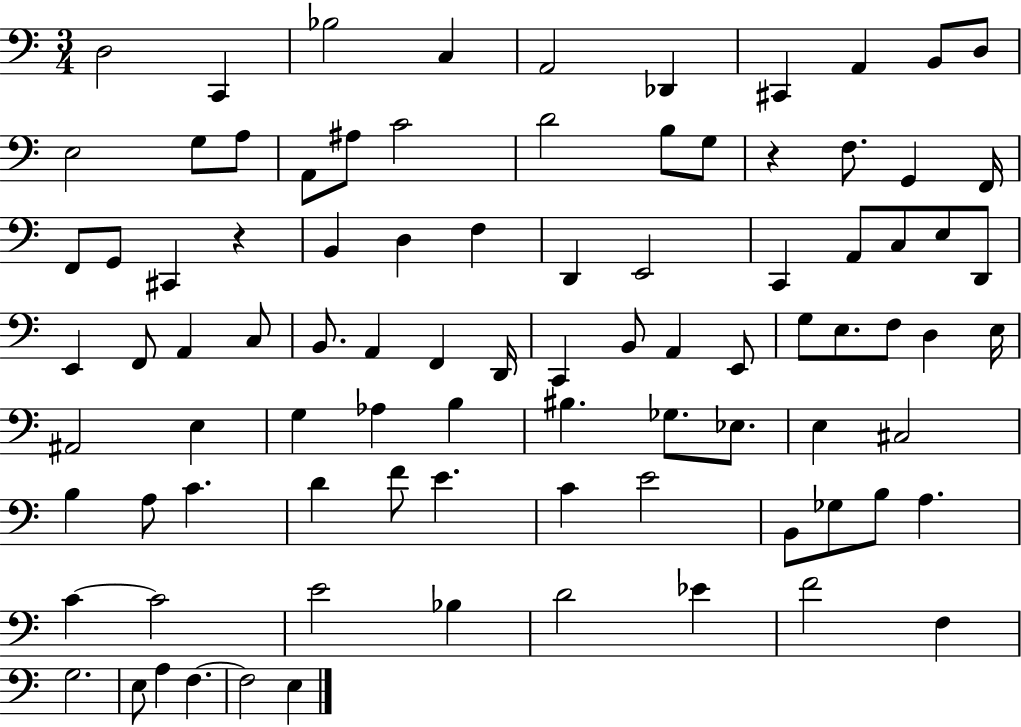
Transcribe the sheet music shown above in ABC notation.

X:1
T:
M:3/4
L:1/8
K:C clef=bass
D,4 C,,2 | _B,4 C,2 | A,,4 _D,,2 | ^C,,2 A,,2 B,, D, |
E,4 G, A, | A,, ^A, C4 | D4 B, G, | z2 F,3/2 G,,2 F,,/2 |
F,, G,, ^C,,2 z2 | B,,2 D,2 F,2 | D,,2 E,,4 | C,,2 A,, C, E, D,, |
E,,2 F,, A,,2 C, | B,,3/2 A,,2 F,,2 D,,/2 | C,,2 B,, A,,2 E,, | G, E,3/2 F, D,2 E,/2 |
^A,,4 E,2 | G,2 _A,2 B,2 | ^B,3 _G,3/2 _E,3/2 | E,2 ^C,4 |
B,2 A, C3 | D2 F E3 | C2 E4 | B,, _G, B, A,3 |
C2- C4 | E4 _B,2 | D4 _E2 | F4 F,2 |
G,6 | E, A,2 F,3- | F,4 E,2 |]